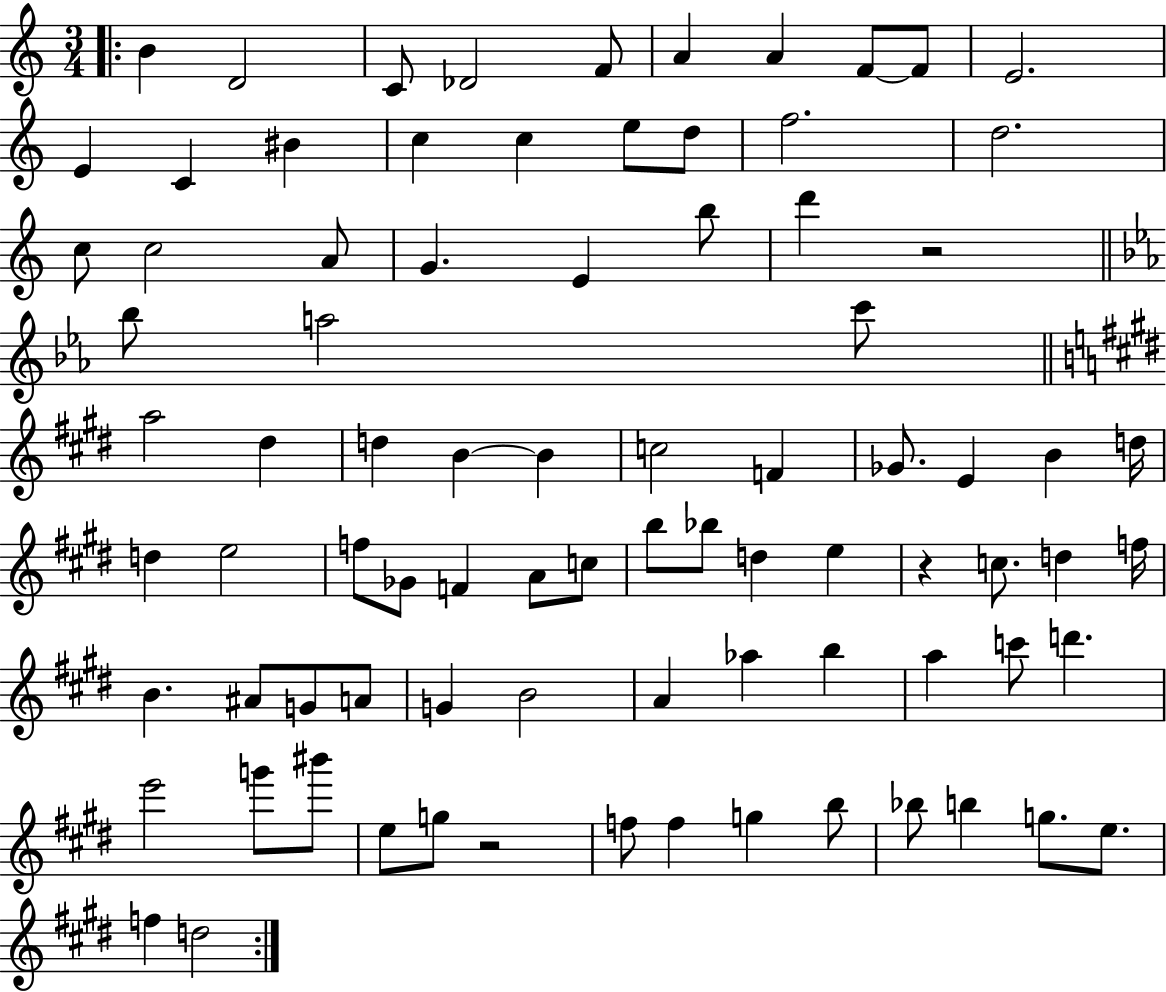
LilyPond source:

{
  \clef treble
  \numericTimeSignature
  \time 3/4
  \key c \major
  \repeat volta 2 { \bar ".|:" b'4 d'2 | c'8 des'2 f'8 | a'4 a'4 f'8~ f'8 | e'2. | \break e'4 c'4 bis'4 | c''4 c''4 e''8 d''8 | f''2. | d''2. | \break c''8 c''2 a'8 | g'4. e'4 b''8 | d'''4 r2 | \bar "||" \break \key ees \major bes''8 a''2 c'''8 | \bar "||" \break \key e \major a''2 dis''4 | d''4 b'4~ b'4 | c''2 f'4 | ges'8. e'4 b'4 d''16 | \break d''4 e''2 | f''8 ges'8 f'4 a'8 c''8 | b''8 bes''8 d''4 e''4 | r4 c''8. d''4 f''16 | \break b'4. ais'8 g'8 a'8 | g'4 b'2 | a'4 aes''4 b''4 | a''4 c'''8 d'''4. | \break e'''2 g'''8 bis'''8 | e''8 g''8 r2 | f''8 f''4 g''4 b''8 | bes''8 b''4 g''8. e''8. | \break f''4 d''2 | }
}